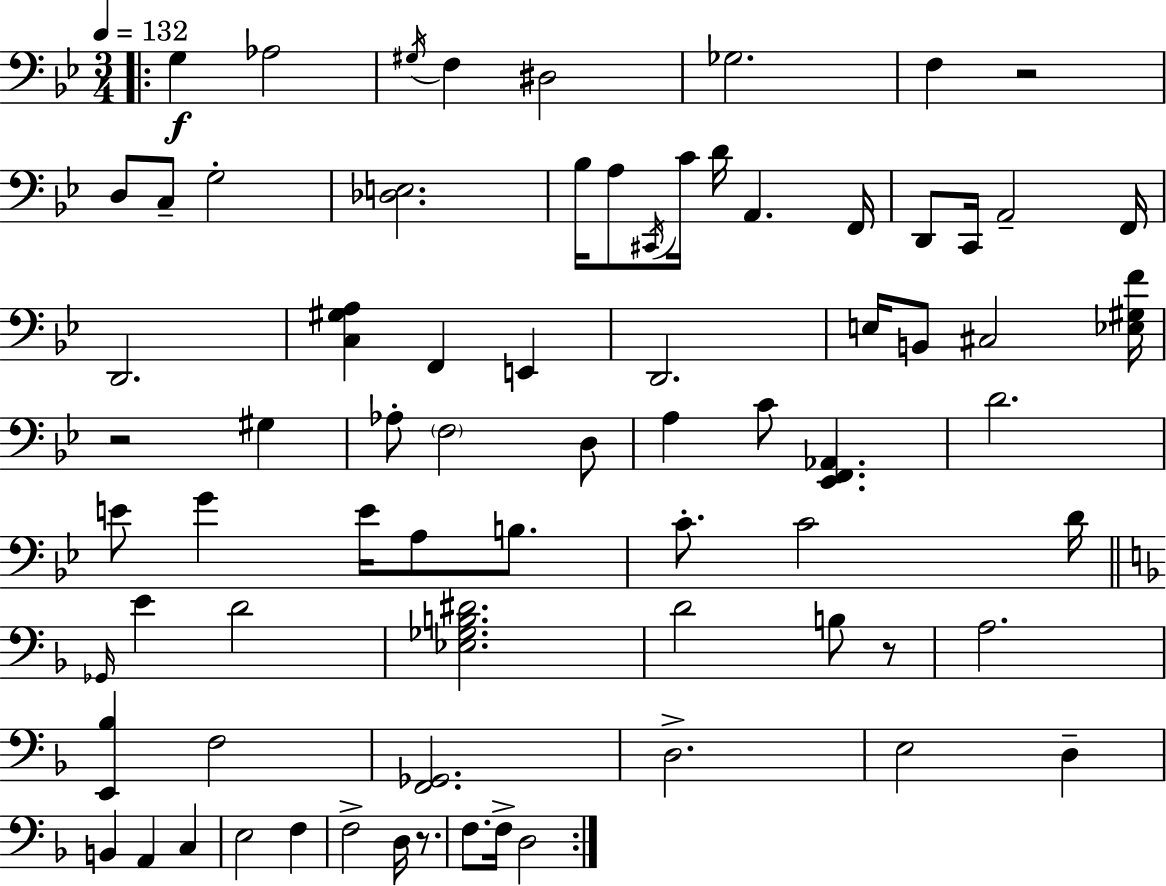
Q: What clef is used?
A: bass